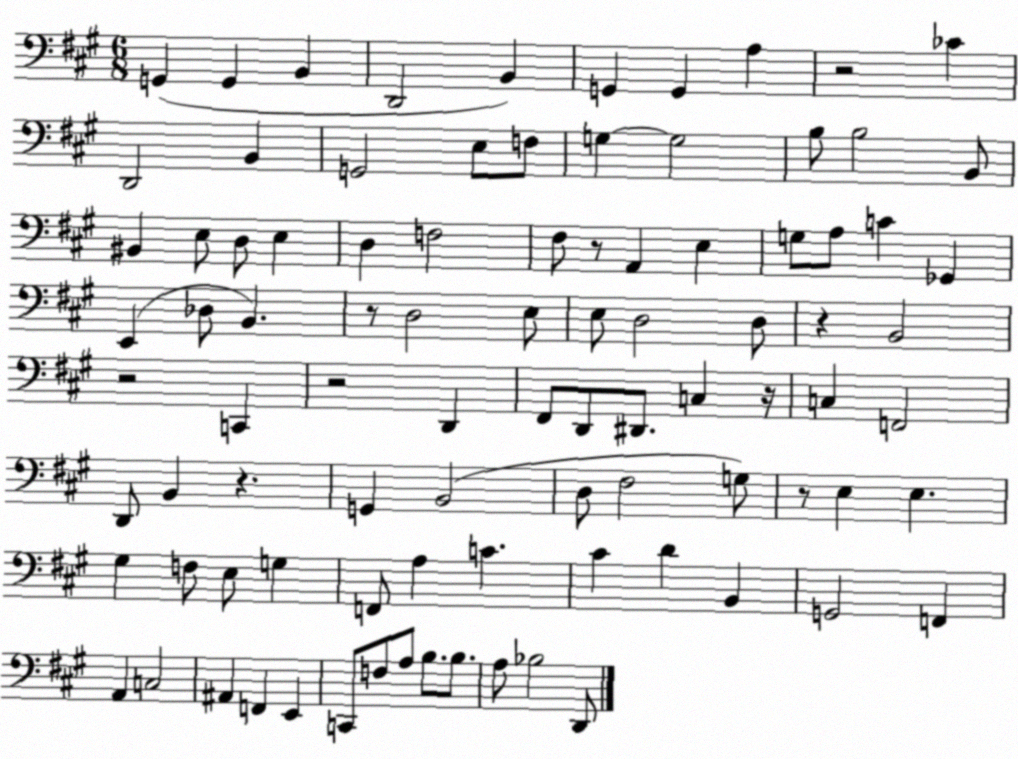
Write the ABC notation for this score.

X:1
T:
M:6/8
L:1/8
K:A clef=bass
(=G,,2 =G,,2 B,,2 | D,,4 B,,2) | =G,,2 =G,,2 A,2 | z4 _C2 |
D,,4 B,,2 | =G,,4 E, =F, | =G,2- =G,4 | B, B,4 B,, |
^B,,2 E, D, E,2 | D,2 =F,4 | F, z A,,2 E,2 | =G, A, =C2 _G,,2 |
(E,,2 _D, B,,3) | z D,4 E, | E, D,4 D, | z2 B,,4 |
z4 =C,,2 | z4 D,,2 | F,, D,, ^D,,3/2 =C,2 z/2 | =C,2 =F,,4 |
D,, B,,2 z3 | =G,,2 (B,,4 | D, F,4 =G,) | z E,2 E,3 |
G,2 =F, E, =G,2 | =F,, A,2 =C3 | C2 D2 B,,2 | =G,,4 =F,,2 |
A,,2 =C,4 | ^A,,2 =F,,2 E,,2 | =C,, =F, A, B,3/2 B,3/2 | A, _B,4 D,, |]